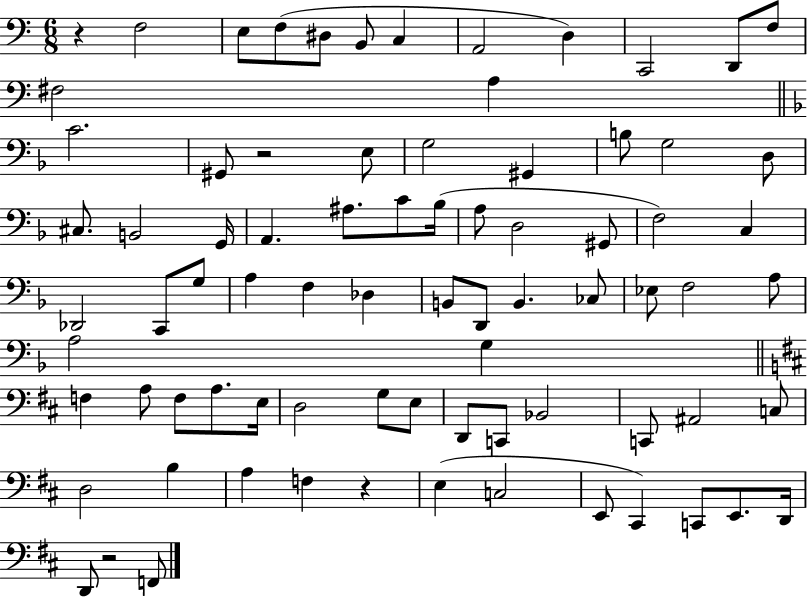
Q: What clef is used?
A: bass